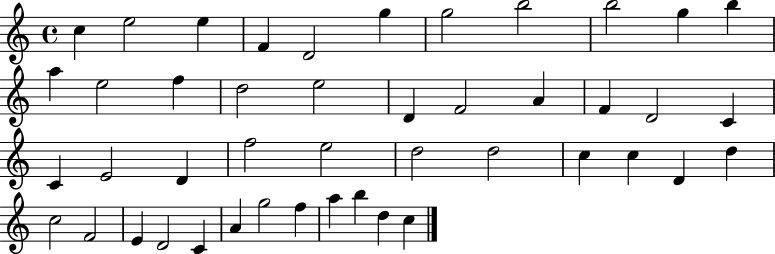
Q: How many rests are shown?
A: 0